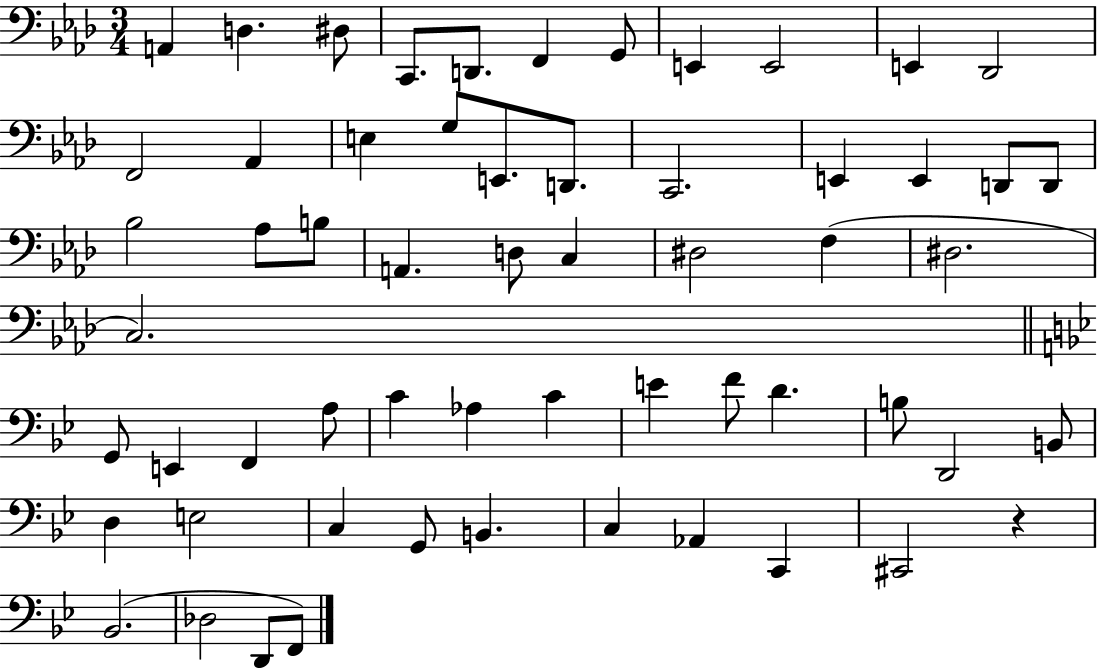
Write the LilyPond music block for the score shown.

{
  \clef bass
  \numericTimeSignature
  \time 3/4
  \key aes \major
  a,4 d4. dis8 | c,8. d,8. f,4 g,8 | e,4 e,2 | e,4 des,2 | \break f,2 aes,4 | e4 g8 e,8. d,8. | c,2. | e,4 e,4 d,8 d,8 | \break bes2 aes8 b8 | a,4. d8 c4 | dis2 f4( | dis2. | \break c2.) | \bar "||" \break \key bes \major g,8 e,4 f,4 a8 | c'4 aes4 c'4 | e'4 f'8 d'4. | b8 d,2 b,8 | \break d4 e2 | c4 g,8 b,4. | c4 aes,4 c,4 | cis,2 r4 | \break bes,2.( | des2 d,8 f,8) | \bar "|."
}